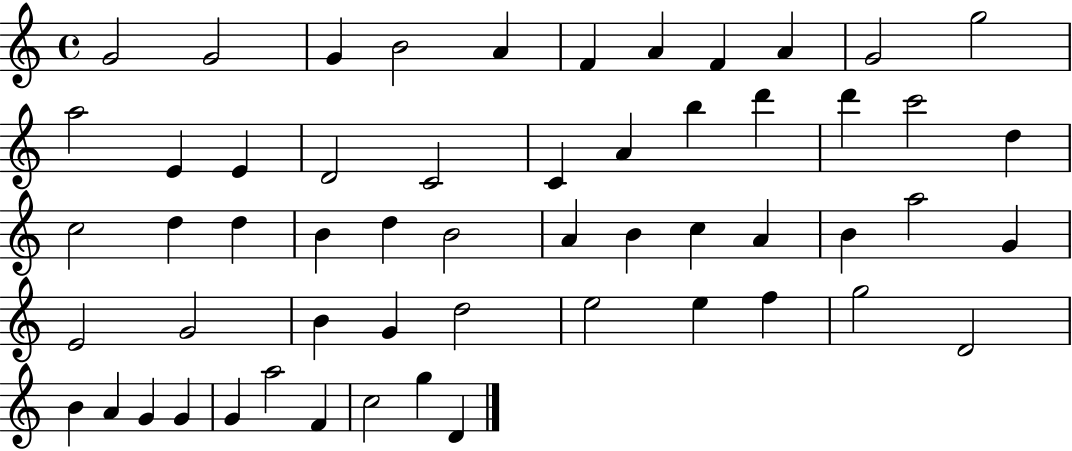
{
  \clef treble
  \time 4/4
  \defaultTimeSignature
  \key c \major
  g'2 g'2 | g'4 b'2 a'4 | f'4 a'4 f'4 a'4 | g'2 g''2 | \break a''2 e'4 e'4 | d'2 c'2 | c'4 a'4 b''4 d'''4 | d'''4 c'''2 d''4 | \break c''2 d''4 d''4 | b'4 d''4 b'2 | a'4 b'4 c''4 a'4 | b'4 a''2 g'4 | \break e'2 g'2 | b'4 g'4 d''2 | e''2 e''4 f''4 | g''2 d'2 | \break b'4 a'4 g'4 g'4 | g'4 a''2 f'4 | c''2 g''4 d'4 | \bar "|."
}